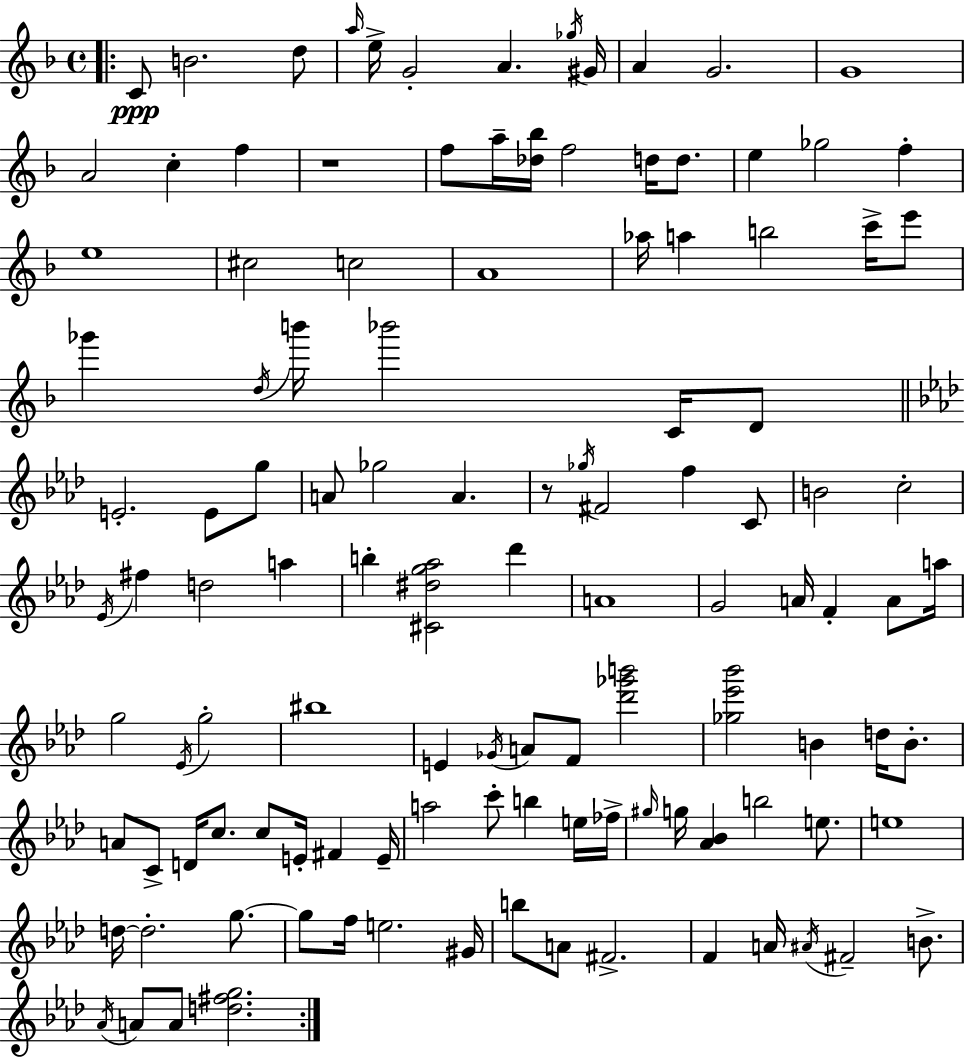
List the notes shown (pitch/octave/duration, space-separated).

C4/e B4/h. D5/e {A5/s} E5/s G4/h A4/q. {Gb5/s} G#4/s A4/q G4/h. G4/w A4/h C5/q F5/q R/w F5/e A5/s [Db5,Bb5]/s F5/h D5/s D5/e. E5/q Gb5/h F5/q E5/w C#5/h C5/h A4/w Ab5/s A5/q B5/h C6/s E6/e Gb6/q {D5/s} B6/s Bb6/h C4/s D4/e E4/h. E4/e G5/e A4/e Gb5/h A4/q. R/e {Gb5/s} F#4/h F5/q C4/e B4/h C5/h {Eb4/s} F#5/q D5/h A5/q B5/q [C#4,D#5,G5,Ab5]/h Db6/q A4/w G4/h A4/s F4/q A4/e A5/s G5/h {Eb4/s} G5/h B#5/w E4/q {Gb4/s} A4/e F4/e [Db6,Gb6,B6]/h [Gb5,Eb6,Bb6]/h B4/q D5/s B4/e. A4/e C4/e D4/s C5/e. C5/e E4/s F#4/q E4/s A5/h C6/e B5/q E5/s Fb5/s {G#5/s} G5/s [Ab4,Bb4]/q B5/h E5/e. E5/w D5/s D5/h. G5/e. G5/e F5/s E5/h. G#4/s B5/e A4/e F#4/h. F4/q A4/s {A#4/s} F#4/h B4/e. {Ab4/s} A4/e A4/e [D5,F#5,G5]/h.